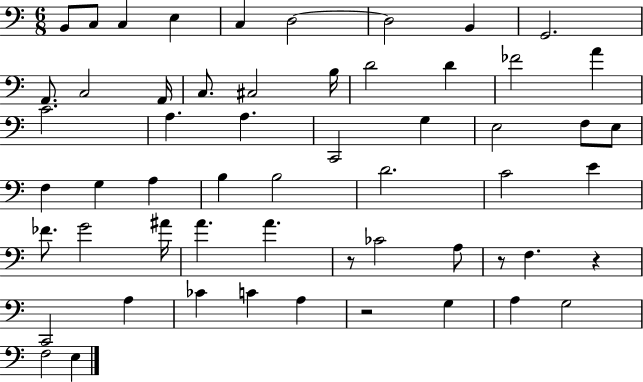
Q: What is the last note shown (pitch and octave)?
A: E3